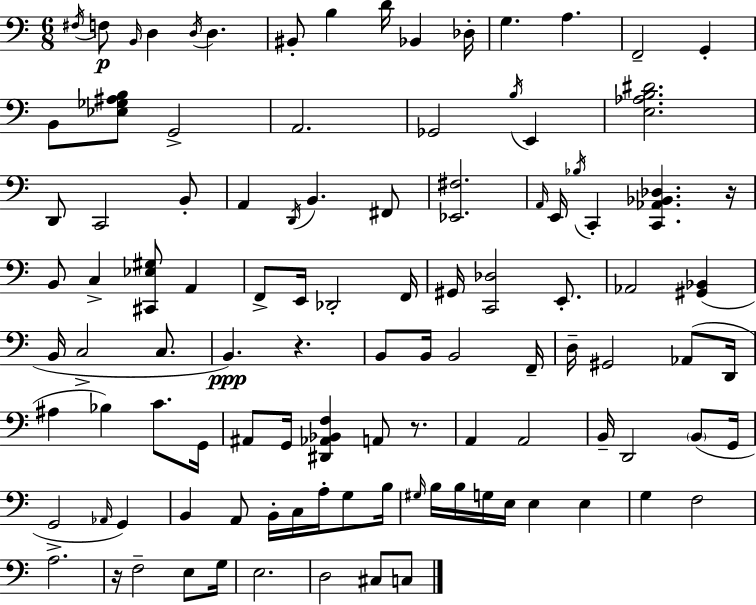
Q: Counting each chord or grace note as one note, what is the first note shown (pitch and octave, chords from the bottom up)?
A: F#3